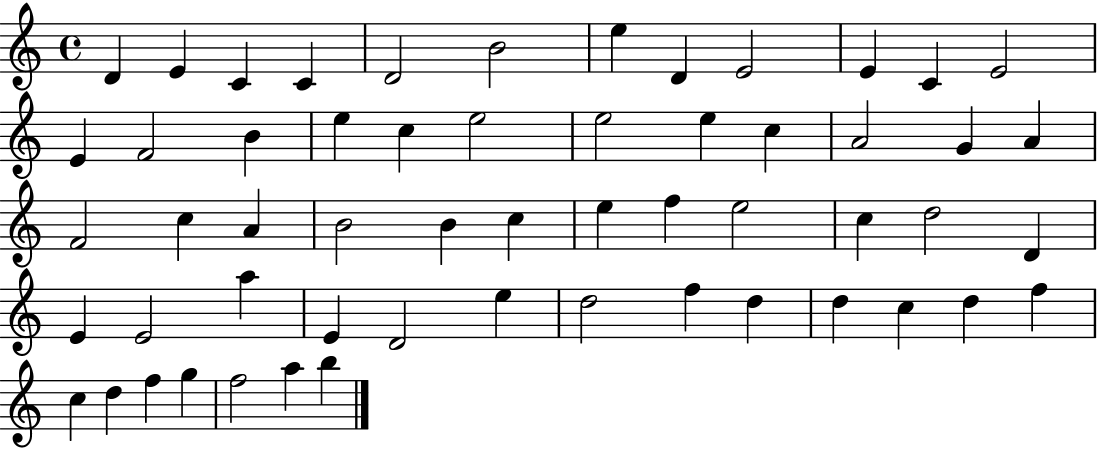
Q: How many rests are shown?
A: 0